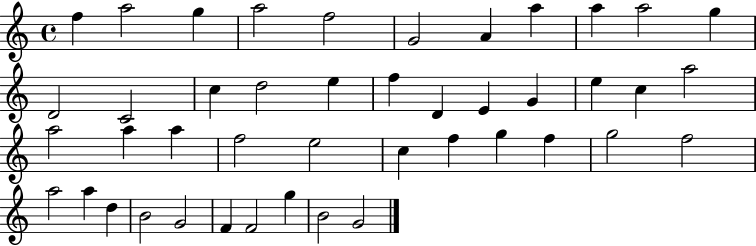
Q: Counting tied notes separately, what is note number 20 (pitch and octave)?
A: G4